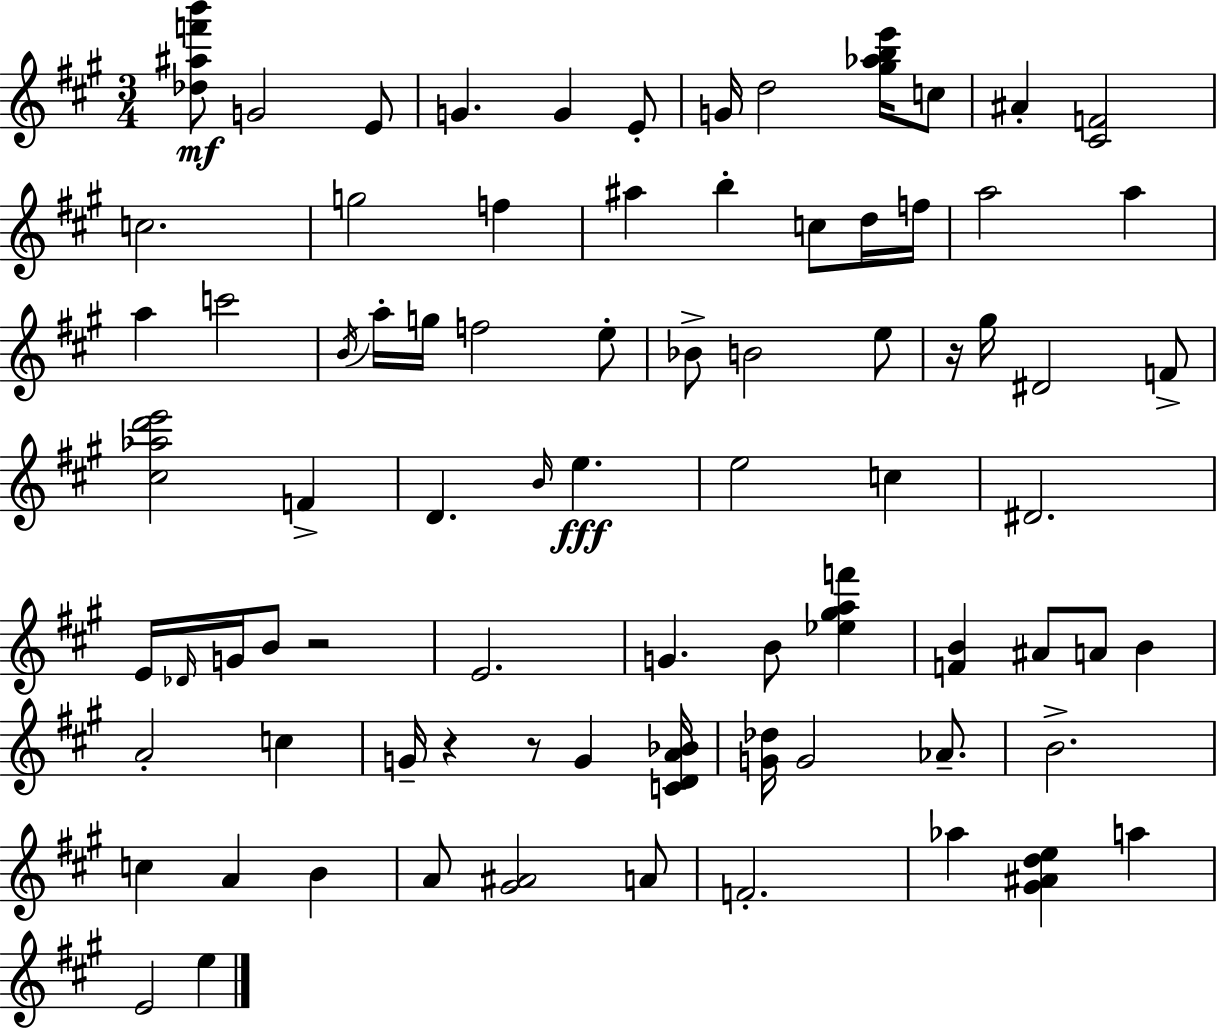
{
  \clef treble
  \numericTimeSignature
  \time 3/4
  \key a \major
  <des'' ais'' f''' b'''>8\mf g'2 e'8 | g'4. g'4 e'8-. | g'16 d''2 <gis'' aes'' b'' e'''>16 c''8 | ais'4-. <cis' f'>2 | \break c''2. | g''2 f''4 | ais''4 b''4-. c''8 d''16 f''16 | a''2 a''4 | \break a''4 c'''2 | \acciaccatura { b'16 } a''16-. g''16 f''2 e''8-. | bes'8-> b'2 e''8 | r16 gis''16 dis'2 f'8-> | \break <cis'' aes'' d''' e'''>2 f'4-> | d'4. \grace { b'16 } e''4.\fff | e''2 c''4 | dis'2. | \break e'16 \grace { des'16 } g'16 b'8 r2 | e'2. | g'4. b'8 <ees'' gis'' a'' f'''>4 | <f' b'>4 ais'8 a'8 b'4 | \break a'2-. c''4 | g'16-- r4 r8 g'4 <c' d' a' bes'>16 | <g' des''>16 g'2 aes'8.-- | b'2.-> | \break c''4 a'4 b'4 | a'8 <gis' ais'>2 a'8 | f'2.-. | aes''4 <gis' ais' d'' e''>4 a''4 | \break e'2 e''4 | \bar "|."
}